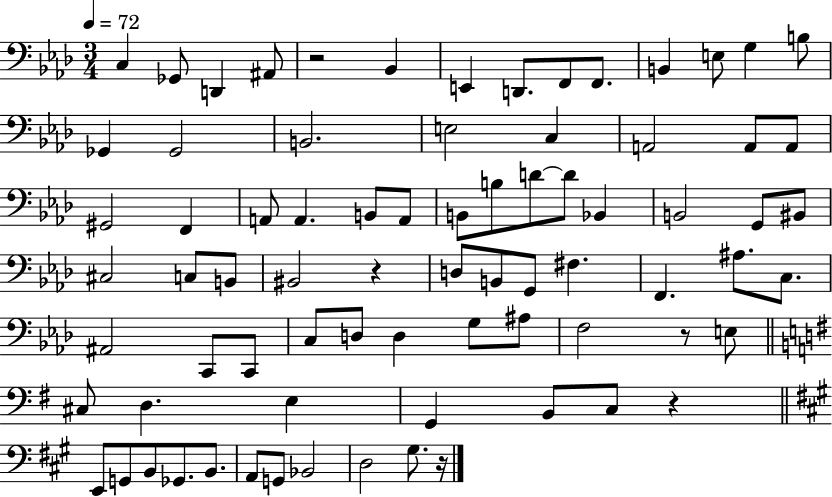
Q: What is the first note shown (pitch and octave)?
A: C3